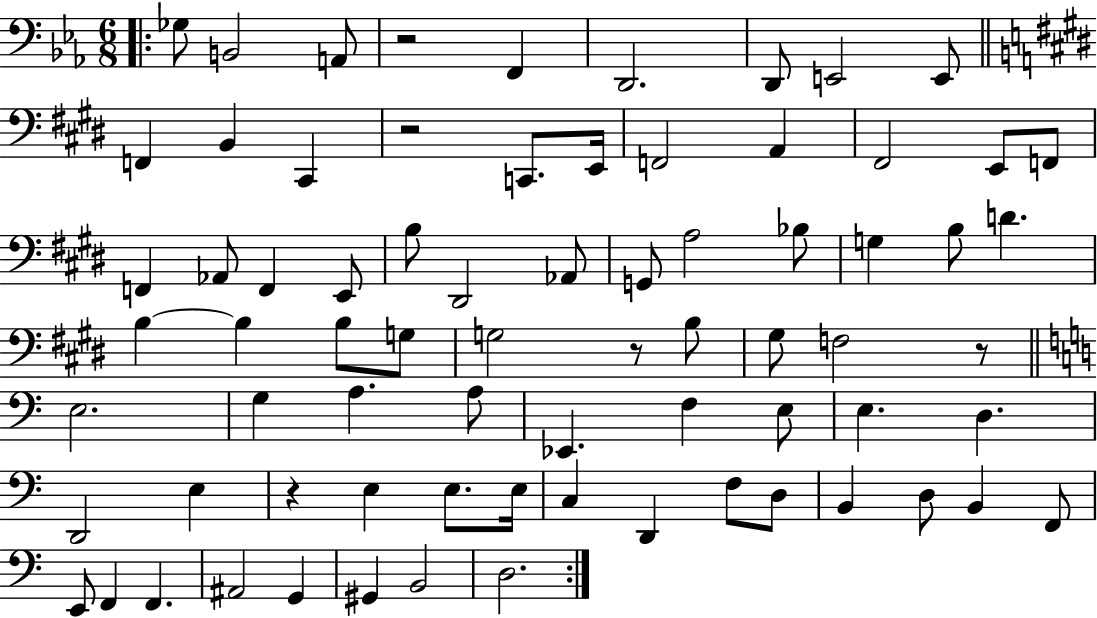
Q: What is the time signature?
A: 6/8